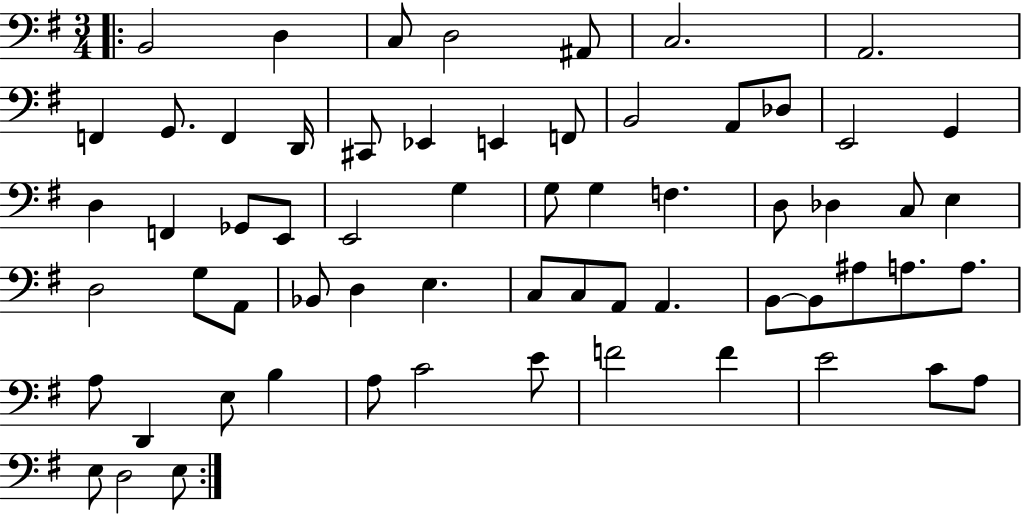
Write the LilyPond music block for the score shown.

{
  \clef bass
  \numericTimeSignature
  \time 3/4
  \key g \major
  \repeat volta 2 { \bar ".|:" b,2 d4 | c8 d2 ais,8 | c2. | a,2. | \break f,4 g,8. f,4 d,16 | cis,8 ees,4 e,4 f,8 | b,2 a,8 des8 | e,2 g,4 | \break d4 f,4 ges,8 e,8 | e,2 g4 | g8 g4 f4. | d8 des4 c8 e4 | \break d2 g8 a,8 | bes,8 d4 e4. | c8 c8 a,8 a,4. | b,8~ b,8 ais8 a8. a8. | \break a8 d,4 e8 b4 | a8 c'2 e'8 | f'2 f'4 | e'2 c'8 a8 | \break e8 d2 e8 | }
}